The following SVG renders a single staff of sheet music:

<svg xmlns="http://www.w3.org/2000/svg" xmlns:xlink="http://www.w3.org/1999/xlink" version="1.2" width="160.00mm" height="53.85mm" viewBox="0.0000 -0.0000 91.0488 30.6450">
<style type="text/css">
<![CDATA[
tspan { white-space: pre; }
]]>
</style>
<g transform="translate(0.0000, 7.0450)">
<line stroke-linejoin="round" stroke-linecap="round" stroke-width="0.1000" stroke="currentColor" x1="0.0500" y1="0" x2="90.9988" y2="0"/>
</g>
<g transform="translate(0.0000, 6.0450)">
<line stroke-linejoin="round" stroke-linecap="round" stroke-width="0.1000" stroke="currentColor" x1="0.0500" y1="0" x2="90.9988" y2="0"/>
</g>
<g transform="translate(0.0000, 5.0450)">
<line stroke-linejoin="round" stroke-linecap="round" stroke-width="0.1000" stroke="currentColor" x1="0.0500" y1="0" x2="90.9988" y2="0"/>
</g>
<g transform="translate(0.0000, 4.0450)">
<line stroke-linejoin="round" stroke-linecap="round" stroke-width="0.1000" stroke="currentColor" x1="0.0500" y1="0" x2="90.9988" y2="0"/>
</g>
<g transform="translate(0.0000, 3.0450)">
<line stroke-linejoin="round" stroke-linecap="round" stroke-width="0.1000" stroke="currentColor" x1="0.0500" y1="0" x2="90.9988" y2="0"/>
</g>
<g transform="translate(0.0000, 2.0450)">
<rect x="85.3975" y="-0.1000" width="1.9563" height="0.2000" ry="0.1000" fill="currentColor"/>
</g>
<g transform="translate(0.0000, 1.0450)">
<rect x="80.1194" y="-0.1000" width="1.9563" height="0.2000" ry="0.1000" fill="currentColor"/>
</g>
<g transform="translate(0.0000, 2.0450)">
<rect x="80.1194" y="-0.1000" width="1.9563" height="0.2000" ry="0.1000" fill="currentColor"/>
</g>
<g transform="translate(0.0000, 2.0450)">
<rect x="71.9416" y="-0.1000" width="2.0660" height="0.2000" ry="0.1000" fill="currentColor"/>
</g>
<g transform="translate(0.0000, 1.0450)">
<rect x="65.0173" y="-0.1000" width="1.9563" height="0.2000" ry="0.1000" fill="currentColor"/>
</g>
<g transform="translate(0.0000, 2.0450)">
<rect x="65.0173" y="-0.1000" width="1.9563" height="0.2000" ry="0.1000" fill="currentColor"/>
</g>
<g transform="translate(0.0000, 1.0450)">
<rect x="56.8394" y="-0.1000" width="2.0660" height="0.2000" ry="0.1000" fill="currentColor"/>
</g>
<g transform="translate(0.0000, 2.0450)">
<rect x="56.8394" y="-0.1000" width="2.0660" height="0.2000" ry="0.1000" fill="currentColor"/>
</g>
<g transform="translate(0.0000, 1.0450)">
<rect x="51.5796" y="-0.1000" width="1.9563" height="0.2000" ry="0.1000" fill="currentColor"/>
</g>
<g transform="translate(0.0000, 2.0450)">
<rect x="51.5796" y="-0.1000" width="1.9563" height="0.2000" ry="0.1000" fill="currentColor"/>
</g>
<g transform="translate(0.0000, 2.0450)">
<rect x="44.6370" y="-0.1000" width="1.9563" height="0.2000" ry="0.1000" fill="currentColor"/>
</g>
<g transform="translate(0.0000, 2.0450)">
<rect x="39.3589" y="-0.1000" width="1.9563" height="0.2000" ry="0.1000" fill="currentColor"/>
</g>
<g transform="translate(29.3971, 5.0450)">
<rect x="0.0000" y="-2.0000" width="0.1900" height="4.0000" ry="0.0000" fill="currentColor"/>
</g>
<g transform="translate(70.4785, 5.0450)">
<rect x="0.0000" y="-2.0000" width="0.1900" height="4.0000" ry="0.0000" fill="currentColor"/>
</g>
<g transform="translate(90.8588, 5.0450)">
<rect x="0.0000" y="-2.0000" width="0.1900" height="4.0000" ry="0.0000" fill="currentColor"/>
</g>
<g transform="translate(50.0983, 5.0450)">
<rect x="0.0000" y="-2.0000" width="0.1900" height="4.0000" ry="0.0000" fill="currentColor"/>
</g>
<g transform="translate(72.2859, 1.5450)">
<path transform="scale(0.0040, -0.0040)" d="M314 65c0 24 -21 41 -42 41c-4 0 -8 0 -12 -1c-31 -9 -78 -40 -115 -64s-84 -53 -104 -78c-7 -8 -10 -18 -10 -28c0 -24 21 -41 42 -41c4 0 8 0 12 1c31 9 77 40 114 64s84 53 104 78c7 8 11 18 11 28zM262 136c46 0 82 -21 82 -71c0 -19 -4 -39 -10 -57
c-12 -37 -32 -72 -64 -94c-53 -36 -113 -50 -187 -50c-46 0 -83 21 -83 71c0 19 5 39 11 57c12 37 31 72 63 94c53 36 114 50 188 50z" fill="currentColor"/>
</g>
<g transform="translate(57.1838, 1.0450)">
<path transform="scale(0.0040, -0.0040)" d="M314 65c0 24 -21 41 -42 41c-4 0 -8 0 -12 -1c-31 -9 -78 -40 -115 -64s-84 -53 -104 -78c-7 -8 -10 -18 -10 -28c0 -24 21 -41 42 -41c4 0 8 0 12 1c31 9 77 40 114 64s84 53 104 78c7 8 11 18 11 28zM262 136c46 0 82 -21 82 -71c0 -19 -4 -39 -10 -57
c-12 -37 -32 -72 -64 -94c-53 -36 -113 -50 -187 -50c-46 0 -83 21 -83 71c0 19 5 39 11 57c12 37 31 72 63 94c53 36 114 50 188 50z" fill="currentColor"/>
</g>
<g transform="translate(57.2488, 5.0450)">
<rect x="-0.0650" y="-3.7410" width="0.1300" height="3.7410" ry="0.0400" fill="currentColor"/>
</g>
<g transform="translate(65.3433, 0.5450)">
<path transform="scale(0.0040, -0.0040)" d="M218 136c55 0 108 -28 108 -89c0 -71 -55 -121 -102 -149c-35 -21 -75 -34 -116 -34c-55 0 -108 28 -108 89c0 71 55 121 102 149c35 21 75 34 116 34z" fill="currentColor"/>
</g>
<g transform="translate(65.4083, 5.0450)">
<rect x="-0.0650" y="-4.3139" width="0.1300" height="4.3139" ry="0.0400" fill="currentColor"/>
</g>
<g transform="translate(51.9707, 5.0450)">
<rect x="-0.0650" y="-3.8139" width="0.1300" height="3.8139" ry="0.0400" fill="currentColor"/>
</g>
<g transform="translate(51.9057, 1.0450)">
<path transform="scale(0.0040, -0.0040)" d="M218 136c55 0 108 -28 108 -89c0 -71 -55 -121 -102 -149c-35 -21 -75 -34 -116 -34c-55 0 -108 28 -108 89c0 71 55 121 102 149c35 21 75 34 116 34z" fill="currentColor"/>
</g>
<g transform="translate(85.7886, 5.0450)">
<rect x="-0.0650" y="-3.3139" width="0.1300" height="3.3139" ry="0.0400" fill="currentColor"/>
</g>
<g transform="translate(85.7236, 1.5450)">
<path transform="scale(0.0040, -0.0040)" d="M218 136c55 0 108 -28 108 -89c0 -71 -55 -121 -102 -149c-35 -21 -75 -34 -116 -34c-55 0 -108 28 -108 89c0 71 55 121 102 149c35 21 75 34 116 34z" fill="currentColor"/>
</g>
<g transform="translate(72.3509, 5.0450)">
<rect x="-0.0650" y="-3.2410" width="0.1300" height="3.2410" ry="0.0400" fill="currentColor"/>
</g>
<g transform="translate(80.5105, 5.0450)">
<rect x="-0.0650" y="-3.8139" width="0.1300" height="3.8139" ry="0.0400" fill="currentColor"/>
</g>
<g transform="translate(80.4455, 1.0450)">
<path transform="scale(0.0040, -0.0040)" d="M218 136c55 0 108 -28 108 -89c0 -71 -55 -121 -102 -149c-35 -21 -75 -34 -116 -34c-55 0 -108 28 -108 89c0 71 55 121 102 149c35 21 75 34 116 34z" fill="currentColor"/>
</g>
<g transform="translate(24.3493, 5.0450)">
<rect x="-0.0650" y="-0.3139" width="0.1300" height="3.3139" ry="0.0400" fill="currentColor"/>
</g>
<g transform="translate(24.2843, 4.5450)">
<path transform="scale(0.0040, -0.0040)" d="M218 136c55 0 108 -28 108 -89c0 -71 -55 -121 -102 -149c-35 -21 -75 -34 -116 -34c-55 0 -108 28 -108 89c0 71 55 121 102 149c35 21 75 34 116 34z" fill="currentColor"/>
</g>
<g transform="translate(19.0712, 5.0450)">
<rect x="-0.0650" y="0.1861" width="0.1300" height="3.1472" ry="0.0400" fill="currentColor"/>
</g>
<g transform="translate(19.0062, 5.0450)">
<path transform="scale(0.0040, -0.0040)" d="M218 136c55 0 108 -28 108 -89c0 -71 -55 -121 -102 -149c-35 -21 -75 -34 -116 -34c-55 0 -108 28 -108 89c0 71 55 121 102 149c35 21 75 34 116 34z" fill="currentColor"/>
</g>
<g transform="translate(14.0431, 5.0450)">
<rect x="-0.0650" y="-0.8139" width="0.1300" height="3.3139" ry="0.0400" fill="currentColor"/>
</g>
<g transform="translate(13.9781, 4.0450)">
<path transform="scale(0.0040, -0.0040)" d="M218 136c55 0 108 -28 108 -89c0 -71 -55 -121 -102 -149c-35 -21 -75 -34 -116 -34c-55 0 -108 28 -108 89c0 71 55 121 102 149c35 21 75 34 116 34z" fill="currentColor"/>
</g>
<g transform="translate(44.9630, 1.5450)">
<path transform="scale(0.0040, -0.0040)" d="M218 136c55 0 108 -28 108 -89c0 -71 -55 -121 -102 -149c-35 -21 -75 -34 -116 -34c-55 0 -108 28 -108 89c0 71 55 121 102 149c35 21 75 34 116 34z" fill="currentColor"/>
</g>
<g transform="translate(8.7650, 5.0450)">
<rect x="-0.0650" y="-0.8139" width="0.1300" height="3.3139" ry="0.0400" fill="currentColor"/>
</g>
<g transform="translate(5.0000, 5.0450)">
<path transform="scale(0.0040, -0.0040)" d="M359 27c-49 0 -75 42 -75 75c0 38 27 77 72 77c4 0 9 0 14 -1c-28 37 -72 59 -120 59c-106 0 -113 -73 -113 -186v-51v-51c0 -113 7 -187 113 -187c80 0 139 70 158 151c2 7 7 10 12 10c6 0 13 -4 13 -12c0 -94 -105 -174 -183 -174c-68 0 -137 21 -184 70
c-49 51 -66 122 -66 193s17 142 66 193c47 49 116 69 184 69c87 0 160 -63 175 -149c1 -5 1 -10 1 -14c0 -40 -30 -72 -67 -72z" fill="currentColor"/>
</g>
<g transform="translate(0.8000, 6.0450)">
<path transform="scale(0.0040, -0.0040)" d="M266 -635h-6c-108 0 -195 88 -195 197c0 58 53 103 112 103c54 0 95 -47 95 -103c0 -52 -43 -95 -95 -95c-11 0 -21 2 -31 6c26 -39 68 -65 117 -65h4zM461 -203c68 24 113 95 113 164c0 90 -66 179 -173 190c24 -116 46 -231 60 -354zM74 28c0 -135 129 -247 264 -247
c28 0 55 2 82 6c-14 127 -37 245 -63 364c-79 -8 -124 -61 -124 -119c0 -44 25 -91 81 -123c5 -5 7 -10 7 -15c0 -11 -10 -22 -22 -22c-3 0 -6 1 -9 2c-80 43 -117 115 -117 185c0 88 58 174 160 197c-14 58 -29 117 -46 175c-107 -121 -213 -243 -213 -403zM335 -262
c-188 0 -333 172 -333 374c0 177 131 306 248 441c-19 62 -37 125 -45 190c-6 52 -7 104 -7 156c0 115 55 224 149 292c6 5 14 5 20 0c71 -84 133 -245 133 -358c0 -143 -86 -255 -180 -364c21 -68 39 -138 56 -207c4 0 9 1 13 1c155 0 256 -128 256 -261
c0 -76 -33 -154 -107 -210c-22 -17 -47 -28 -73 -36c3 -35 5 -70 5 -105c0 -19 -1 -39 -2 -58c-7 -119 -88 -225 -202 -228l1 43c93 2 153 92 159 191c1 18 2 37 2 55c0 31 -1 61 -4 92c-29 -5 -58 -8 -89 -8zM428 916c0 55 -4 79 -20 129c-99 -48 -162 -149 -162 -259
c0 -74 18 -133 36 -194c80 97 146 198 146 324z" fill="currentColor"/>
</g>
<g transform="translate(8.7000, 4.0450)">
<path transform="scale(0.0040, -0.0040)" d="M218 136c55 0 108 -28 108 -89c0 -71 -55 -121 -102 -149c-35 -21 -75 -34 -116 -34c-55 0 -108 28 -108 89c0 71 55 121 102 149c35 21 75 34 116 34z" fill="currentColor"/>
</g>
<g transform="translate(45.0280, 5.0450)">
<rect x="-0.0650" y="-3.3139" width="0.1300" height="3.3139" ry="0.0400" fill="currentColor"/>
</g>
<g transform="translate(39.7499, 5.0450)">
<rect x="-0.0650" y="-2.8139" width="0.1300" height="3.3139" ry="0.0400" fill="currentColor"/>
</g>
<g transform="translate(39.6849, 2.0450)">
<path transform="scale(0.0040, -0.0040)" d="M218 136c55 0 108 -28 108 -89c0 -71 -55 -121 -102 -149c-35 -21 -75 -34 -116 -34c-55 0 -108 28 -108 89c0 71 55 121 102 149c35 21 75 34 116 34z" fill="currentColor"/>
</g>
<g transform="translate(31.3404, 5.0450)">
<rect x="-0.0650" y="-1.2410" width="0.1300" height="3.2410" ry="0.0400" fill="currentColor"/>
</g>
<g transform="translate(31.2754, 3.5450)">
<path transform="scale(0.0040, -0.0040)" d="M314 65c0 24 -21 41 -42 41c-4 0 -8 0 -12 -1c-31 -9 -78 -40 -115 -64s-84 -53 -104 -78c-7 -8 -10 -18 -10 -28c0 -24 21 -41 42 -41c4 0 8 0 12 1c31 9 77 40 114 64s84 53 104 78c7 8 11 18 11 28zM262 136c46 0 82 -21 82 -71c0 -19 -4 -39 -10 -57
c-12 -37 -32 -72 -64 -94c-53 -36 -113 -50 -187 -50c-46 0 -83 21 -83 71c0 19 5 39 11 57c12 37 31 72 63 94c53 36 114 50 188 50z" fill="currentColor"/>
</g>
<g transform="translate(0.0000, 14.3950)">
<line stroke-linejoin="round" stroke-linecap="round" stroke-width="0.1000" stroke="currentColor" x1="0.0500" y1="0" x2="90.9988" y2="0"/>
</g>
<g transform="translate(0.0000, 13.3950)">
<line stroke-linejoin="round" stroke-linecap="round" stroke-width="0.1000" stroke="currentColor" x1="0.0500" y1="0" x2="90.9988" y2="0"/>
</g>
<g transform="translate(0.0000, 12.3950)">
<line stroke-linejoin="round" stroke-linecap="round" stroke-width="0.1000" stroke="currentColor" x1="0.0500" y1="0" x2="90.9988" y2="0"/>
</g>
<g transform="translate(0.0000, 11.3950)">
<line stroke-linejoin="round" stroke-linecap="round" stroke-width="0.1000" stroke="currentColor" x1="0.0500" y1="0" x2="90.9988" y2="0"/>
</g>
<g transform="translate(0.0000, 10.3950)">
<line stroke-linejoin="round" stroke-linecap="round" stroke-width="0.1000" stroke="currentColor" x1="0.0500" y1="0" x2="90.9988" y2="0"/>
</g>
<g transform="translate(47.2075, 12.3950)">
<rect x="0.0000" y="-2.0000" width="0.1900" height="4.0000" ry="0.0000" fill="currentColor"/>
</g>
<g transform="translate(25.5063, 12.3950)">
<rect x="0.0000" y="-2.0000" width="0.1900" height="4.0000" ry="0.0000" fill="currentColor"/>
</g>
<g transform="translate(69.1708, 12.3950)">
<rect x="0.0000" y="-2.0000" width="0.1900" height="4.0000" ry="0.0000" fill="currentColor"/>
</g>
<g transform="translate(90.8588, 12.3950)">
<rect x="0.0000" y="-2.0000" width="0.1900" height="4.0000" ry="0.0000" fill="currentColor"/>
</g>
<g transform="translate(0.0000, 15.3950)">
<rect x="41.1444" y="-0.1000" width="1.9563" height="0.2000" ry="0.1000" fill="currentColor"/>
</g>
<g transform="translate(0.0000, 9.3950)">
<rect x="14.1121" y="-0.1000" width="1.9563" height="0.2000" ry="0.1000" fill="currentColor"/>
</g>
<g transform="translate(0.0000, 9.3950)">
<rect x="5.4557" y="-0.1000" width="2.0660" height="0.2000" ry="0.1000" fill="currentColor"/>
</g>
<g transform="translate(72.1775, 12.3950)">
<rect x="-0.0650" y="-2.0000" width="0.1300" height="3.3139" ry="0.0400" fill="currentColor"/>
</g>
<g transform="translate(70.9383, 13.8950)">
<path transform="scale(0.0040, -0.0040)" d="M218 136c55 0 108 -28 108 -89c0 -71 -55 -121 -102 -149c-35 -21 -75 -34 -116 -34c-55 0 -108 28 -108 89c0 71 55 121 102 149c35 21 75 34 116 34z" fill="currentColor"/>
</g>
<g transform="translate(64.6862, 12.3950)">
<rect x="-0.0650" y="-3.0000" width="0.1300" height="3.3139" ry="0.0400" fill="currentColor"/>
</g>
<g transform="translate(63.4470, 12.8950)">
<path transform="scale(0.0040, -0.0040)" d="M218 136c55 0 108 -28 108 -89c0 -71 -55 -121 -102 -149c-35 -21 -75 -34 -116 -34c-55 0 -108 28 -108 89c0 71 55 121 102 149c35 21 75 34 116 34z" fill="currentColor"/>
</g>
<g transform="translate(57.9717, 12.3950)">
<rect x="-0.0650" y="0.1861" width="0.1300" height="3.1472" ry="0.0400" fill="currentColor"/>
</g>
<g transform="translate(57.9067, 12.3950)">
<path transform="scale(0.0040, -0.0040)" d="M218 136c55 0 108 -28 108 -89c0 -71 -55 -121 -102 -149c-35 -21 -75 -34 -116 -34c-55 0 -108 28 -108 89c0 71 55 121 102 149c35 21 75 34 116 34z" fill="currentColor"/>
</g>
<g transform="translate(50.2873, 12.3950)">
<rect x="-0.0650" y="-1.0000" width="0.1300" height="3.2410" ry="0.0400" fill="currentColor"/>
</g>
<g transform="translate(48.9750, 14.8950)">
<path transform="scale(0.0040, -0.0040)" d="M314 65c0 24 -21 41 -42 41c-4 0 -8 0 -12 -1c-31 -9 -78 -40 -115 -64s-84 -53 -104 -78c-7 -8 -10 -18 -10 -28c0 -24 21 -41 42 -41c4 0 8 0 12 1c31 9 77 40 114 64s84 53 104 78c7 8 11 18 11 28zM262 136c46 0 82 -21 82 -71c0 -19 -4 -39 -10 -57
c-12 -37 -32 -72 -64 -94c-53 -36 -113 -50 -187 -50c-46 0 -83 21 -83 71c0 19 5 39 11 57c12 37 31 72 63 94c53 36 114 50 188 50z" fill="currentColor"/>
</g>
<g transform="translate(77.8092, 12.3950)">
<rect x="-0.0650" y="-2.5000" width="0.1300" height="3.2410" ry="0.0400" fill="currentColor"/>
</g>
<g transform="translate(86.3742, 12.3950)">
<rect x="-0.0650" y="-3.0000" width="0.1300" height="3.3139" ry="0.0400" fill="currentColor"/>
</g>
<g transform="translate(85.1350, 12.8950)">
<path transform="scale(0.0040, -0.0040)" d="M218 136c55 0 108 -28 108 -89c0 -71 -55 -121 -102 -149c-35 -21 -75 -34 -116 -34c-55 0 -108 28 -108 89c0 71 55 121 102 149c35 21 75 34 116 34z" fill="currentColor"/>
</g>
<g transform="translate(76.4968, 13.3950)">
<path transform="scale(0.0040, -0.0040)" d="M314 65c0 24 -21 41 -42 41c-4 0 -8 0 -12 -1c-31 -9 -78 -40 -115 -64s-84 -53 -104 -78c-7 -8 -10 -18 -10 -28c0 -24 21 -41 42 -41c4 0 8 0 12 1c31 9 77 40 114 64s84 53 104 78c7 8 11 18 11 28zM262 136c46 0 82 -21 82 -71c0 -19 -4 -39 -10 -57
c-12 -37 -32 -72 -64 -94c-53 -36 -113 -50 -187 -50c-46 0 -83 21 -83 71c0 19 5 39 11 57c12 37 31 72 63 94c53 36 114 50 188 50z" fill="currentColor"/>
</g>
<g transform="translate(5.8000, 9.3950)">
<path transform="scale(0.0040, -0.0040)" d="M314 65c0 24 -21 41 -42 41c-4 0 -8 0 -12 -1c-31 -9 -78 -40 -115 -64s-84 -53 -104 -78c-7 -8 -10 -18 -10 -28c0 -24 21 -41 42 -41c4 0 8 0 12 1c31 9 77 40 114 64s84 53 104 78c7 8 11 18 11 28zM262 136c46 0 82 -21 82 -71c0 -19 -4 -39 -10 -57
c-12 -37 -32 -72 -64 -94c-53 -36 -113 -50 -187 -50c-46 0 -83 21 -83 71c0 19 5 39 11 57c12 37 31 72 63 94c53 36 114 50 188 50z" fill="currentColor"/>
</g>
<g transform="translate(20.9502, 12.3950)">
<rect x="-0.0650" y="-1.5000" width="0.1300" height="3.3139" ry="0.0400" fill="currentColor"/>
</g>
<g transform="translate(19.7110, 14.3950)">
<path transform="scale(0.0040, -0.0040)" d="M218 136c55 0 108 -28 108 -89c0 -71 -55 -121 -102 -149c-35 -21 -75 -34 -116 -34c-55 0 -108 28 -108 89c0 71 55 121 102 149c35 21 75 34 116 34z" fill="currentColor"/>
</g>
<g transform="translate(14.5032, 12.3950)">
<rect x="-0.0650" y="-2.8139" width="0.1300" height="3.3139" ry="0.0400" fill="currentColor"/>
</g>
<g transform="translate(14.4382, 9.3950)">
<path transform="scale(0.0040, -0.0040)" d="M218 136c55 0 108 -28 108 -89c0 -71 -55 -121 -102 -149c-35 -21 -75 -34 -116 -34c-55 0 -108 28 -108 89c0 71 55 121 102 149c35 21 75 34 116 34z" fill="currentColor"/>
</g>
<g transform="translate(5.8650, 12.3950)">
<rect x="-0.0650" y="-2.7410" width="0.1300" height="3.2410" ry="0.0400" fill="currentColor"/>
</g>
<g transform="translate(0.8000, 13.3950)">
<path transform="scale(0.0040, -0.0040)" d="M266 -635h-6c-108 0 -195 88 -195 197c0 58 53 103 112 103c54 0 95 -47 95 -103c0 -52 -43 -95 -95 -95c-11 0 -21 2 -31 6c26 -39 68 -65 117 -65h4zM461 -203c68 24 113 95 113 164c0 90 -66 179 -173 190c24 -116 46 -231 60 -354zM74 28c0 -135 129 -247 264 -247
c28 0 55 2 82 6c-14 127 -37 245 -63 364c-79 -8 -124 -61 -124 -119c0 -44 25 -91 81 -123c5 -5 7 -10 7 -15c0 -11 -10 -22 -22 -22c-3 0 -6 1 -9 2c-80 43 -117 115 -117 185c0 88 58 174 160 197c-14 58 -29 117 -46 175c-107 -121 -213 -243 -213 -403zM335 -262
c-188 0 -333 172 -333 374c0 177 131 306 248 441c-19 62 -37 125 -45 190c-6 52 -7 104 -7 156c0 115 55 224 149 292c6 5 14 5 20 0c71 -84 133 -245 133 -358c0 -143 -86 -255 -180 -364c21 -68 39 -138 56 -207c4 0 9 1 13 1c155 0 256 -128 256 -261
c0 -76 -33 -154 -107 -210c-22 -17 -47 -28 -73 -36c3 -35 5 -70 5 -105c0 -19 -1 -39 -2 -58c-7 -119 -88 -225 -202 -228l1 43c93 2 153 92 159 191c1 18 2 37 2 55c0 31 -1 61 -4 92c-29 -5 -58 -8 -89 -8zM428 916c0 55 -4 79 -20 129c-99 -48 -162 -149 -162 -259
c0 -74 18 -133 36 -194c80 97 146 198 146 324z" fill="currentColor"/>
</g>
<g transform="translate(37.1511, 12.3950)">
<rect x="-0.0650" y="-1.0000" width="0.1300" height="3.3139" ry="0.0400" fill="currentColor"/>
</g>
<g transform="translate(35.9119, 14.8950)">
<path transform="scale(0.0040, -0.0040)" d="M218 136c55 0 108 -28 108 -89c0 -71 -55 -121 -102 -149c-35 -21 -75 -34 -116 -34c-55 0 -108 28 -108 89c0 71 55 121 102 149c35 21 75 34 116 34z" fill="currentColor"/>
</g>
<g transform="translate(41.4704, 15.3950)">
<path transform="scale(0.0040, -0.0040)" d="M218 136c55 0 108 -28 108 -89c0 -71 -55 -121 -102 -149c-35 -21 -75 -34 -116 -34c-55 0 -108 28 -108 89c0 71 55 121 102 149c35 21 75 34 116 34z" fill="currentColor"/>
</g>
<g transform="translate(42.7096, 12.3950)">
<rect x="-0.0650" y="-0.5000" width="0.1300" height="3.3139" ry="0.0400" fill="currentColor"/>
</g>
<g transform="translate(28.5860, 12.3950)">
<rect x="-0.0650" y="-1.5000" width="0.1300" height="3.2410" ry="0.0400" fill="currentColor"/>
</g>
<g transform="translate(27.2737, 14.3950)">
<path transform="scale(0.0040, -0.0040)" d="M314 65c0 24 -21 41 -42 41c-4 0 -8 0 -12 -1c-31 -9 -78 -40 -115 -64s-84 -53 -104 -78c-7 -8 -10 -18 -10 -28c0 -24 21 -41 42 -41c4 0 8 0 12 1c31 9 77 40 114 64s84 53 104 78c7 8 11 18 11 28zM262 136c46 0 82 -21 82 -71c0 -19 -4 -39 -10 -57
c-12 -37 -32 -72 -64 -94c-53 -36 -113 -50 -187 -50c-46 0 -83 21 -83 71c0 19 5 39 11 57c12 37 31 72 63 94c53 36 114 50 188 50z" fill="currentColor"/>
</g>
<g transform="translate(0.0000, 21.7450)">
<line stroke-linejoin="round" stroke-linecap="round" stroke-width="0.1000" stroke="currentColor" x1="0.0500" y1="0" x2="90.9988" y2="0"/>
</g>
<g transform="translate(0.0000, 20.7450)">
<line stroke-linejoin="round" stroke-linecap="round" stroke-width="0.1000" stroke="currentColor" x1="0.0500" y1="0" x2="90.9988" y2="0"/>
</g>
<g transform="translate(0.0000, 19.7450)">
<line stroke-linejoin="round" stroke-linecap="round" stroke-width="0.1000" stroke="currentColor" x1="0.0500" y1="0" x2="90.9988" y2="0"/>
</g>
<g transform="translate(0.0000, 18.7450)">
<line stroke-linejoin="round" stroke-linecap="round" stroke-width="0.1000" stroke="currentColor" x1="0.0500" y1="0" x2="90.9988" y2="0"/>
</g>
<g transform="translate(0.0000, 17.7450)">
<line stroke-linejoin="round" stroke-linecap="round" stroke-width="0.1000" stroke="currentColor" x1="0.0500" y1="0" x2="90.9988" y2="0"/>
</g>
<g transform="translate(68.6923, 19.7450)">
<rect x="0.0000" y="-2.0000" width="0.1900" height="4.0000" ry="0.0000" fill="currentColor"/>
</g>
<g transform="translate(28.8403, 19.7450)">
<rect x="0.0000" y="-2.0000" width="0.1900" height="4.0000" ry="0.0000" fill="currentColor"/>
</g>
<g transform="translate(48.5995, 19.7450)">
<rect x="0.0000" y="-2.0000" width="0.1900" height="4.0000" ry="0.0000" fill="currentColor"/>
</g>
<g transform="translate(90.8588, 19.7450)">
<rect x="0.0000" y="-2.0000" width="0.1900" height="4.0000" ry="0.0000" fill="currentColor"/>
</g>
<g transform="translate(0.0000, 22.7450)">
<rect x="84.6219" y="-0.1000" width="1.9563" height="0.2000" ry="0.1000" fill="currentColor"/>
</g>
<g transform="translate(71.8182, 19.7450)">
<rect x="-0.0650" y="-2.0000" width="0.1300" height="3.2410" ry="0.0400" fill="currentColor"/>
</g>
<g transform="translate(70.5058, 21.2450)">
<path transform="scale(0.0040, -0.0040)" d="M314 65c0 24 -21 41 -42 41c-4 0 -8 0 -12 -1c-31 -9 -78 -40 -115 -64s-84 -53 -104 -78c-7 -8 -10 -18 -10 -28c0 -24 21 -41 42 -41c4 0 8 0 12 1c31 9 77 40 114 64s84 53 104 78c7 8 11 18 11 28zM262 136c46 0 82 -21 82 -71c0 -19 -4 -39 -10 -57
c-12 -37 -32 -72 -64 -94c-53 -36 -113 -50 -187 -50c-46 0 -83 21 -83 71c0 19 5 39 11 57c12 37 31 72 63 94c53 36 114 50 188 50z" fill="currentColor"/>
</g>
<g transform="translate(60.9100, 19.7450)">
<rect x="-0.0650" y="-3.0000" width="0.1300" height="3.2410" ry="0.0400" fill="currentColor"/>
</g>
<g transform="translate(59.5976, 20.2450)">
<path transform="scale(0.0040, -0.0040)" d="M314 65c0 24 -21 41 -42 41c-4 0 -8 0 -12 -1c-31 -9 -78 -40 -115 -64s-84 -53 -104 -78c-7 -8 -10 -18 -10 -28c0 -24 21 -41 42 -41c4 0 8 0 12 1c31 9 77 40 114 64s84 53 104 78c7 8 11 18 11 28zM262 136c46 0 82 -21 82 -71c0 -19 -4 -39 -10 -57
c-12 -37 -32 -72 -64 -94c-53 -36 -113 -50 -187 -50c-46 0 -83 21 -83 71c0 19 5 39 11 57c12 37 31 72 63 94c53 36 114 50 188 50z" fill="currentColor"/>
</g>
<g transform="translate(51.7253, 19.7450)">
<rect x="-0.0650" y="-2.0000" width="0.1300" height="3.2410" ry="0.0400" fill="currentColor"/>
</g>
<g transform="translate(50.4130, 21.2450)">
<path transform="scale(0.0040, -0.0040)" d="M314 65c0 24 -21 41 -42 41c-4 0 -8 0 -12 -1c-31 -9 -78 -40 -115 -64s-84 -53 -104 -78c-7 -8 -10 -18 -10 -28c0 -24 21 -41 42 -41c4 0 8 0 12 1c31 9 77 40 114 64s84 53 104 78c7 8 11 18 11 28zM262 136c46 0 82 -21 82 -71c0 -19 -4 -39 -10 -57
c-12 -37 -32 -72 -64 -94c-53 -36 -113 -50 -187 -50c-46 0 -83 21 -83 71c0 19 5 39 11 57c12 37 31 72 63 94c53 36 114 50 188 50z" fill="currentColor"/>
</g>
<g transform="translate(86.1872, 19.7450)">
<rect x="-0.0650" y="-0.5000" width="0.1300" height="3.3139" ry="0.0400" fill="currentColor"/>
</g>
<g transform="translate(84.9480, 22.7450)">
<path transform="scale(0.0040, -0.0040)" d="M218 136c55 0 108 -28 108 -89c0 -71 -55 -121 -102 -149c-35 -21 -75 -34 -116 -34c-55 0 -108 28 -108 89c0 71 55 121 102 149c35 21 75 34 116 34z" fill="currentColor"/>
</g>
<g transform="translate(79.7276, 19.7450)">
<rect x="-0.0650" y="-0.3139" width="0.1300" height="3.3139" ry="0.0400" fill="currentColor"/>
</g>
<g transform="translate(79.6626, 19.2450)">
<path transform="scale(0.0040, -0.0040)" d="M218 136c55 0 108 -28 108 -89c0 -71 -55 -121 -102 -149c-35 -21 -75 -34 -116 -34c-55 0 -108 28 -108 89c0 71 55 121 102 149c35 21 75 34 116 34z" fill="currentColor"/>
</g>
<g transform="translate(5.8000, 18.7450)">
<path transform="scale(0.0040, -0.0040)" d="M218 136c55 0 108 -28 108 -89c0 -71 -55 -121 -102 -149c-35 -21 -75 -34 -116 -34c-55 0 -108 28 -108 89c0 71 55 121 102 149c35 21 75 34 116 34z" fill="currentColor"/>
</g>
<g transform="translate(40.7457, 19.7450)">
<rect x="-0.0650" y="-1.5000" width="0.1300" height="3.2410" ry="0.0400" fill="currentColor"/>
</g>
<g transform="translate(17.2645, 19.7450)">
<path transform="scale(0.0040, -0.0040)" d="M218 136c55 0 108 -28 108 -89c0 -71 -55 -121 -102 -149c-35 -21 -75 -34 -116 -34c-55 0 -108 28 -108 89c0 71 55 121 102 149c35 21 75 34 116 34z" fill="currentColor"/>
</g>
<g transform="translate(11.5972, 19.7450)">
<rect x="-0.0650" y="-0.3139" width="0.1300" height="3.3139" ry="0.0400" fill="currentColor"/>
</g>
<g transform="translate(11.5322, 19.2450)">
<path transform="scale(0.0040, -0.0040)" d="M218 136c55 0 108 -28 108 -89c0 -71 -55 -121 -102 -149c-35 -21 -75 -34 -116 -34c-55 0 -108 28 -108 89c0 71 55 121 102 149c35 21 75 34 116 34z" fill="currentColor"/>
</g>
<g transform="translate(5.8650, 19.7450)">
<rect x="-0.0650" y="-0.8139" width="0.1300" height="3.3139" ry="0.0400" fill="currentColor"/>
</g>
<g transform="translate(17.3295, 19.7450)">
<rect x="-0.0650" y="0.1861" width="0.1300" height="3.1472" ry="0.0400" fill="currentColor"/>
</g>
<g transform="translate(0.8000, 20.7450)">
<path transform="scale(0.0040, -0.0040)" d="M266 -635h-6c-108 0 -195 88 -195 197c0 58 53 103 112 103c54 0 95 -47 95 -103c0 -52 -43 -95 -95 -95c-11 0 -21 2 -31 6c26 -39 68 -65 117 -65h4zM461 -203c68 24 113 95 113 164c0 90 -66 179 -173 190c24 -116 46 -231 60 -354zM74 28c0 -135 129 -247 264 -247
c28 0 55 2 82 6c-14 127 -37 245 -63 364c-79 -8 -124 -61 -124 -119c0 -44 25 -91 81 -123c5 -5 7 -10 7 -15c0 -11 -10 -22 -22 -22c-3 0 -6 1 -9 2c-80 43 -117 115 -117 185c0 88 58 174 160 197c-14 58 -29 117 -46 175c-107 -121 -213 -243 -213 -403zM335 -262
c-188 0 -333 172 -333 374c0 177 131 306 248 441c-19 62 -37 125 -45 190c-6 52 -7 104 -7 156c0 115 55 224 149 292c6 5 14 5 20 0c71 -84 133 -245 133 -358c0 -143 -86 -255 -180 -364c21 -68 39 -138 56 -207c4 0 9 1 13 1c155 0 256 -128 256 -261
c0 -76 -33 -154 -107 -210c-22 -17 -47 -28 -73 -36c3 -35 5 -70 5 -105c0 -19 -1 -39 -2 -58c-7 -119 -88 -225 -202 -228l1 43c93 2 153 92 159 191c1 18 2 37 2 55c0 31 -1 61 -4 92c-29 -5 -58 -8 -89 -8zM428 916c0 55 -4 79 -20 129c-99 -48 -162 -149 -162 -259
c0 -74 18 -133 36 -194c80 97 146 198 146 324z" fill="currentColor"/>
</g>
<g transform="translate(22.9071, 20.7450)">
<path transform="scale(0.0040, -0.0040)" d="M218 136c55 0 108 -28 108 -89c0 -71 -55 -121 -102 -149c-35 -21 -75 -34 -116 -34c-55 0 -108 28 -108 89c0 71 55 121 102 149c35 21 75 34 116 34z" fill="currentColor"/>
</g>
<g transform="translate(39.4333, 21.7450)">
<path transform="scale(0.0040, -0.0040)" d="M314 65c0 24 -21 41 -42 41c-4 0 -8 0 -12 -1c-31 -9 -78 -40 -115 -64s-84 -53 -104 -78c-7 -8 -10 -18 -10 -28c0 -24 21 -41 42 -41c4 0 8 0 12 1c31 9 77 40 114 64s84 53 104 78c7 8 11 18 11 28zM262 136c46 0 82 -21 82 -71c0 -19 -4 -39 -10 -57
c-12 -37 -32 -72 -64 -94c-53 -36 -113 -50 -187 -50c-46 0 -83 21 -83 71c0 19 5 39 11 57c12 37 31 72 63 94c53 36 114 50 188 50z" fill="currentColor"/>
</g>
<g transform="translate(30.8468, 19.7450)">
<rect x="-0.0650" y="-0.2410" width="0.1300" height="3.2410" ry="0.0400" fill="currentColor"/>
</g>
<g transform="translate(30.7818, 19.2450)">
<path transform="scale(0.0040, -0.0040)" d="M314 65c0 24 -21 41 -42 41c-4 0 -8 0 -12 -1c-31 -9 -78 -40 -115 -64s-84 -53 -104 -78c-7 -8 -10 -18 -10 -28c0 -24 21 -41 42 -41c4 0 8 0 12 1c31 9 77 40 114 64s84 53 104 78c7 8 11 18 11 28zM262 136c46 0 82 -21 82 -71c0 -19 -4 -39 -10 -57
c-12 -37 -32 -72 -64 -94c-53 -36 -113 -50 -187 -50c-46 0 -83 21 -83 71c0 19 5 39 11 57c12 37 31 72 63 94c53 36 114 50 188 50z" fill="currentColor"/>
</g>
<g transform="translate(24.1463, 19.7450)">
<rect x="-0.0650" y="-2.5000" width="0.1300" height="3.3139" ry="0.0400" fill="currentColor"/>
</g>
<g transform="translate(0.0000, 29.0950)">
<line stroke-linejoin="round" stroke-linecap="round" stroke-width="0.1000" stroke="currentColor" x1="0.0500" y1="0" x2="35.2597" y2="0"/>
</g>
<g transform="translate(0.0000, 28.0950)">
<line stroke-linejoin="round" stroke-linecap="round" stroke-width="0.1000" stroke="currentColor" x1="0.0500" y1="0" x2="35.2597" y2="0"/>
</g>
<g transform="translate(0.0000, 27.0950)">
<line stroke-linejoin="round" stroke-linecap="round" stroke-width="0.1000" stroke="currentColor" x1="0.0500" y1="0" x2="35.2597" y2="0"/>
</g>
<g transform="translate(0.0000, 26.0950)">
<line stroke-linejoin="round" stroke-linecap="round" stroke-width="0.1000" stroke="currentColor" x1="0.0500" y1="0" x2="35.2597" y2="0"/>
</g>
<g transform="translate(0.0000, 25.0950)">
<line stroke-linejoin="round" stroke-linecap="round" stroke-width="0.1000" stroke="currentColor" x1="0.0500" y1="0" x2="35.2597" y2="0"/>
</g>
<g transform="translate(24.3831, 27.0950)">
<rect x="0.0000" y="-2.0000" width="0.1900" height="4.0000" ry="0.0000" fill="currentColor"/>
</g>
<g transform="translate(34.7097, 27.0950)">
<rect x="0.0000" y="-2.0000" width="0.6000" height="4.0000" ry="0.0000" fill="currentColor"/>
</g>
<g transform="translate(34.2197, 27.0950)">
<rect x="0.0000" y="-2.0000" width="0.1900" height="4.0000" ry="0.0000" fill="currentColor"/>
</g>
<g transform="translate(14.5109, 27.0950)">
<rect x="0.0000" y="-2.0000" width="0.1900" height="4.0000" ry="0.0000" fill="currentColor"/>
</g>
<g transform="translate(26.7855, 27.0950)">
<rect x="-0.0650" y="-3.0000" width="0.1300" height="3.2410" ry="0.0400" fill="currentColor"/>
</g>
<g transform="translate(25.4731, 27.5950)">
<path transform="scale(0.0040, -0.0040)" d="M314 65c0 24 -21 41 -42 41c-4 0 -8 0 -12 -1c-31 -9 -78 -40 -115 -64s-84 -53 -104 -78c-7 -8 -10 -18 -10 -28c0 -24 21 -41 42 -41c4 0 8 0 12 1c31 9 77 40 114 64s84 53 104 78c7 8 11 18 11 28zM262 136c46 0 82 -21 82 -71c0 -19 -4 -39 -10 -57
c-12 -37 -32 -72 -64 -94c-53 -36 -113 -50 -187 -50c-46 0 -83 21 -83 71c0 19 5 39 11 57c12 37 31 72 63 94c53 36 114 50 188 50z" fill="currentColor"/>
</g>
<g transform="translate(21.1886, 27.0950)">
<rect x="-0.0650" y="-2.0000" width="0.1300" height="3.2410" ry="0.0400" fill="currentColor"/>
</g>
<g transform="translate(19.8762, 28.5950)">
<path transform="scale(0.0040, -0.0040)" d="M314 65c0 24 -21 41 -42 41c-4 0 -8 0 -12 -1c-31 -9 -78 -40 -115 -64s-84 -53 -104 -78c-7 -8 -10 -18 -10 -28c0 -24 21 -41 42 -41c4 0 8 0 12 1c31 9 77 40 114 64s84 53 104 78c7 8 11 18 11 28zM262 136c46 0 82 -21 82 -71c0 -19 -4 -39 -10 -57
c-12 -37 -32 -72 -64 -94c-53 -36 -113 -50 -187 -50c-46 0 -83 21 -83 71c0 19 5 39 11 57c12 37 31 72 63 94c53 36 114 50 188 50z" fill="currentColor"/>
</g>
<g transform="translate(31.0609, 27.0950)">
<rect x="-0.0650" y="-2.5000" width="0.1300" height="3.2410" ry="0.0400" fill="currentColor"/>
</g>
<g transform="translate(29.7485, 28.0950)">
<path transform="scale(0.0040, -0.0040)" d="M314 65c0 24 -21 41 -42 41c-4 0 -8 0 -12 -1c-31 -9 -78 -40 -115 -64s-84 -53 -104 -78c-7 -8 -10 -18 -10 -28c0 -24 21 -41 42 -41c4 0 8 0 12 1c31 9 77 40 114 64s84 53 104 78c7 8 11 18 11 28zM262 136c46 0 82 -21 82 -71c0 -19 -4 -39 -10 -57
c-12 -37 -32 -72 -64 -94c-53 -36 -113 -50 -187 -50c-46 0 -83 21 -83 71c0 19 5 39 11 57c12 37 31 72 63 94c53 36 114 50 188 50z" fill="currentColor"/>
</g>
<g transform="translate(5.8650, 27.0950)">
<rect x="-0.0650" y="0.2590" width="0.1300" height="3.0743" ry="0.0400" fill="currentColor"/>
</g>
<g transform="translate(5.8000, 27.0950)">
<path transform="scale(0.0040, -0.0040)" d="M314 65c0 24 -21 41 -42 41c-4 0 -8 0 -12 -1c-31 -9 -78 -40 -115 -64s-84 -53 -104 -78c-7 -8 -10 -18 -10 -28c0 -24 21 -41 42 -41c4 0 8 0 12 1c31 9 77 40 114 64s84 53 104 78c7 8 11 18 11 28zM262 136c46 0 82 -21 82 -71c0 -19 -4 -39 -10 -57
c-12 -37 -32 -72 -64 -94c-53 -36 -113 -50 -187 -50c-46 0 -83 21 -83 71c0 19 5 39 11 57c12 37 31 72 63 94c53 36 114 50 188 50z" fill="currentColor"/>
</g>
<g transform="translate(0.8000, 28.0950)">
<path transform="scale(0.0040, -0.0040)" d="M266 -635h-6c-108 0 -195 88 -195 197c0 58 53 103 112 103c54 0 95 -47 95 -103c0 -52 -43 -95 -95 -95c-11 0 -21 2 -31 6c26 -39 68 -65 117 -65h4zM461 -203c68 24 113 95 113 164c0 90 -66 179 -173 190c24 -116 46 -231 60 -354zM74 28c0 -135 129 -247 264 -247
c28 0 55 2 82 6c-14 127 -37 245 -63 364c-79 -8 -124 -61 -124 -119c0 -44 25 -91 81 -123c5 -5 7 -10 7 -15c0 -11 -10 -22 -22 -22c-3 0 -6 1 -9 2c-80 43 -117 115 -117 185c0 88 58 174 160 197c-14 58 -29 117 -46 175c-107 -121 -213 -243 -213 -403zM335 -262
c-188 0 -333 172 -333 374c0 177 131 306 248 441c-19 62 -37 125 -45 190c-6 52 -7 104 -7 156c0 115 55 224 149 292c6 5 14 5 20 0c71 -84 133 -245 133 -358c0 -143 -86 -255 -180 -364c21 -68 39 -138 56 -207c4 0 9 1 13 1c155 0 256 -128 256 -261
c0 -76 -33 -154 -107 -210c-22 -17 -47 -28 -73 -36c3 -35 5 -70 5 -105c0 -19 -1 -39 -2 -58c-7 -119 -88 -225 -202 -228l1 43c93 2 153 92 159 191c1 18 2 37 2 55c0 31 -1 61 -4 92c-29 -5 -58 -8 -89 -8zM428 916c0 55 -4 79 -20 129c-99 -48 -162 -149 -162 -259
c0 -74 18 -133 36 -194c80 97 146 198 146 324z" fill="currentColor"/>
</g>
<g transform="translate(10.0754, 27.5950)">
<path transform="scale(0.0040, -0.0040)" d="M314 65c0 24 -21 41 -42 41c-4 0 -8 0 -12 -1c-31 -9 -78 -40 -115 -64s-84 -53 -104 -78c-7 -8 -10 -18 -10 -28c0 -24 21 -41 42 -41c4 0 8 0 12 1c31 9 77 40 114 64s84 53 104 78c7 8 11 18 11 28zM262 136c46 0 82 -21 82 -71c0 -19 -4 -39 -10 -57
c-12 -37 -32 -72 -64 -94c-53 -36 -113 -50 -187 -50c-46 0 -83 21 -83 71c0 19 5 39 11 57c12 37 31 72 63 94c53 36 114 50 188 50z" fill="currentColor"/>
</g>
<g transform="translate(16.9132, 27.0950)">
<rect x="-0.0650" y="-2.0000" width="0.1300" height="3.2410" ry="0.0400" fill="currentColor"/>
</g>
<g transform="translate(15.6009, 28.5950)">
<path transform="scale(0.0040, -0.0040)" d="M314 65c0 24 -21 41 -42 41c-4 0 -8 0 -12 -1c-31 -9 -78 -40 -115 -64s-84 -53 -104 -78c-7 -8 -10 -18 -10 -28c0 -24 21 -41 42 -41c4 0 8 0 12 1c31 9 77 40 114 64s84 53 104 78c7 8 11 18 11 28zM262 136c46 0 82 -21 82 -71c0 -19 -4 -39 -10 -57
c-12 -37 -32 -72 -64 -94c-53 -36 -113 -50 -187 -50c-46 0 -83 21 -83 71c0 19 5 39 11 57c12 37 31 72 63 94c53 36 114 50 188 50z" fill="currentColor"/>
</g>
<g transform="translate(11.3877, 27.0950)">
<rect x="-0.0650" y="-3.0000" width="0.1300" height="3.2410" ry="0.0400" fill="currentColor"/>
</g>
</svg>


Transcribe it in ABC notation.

X:1
T:
M:C
L:1/8
K:C
d2 d2 B2 c2 | e4 a2 b2 | c'2 c'4 d'2 | b4 c'2 b2 |
a4 a2 E2 | E4 D2 C2 | D4 B2 A2 | F2 G4 A2 |
d2 c2 B2 G2 | c4 E4 | F4 A4 | F4 c2 C2 |
B4 A4 | F4 F4 | A4 G4 |]